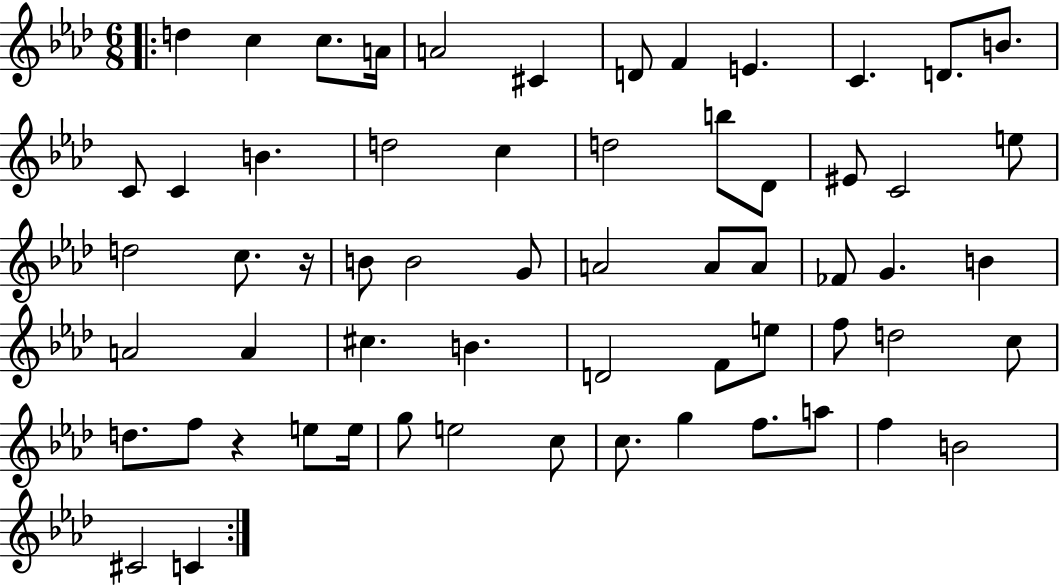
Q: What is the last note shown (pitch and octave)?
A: C4